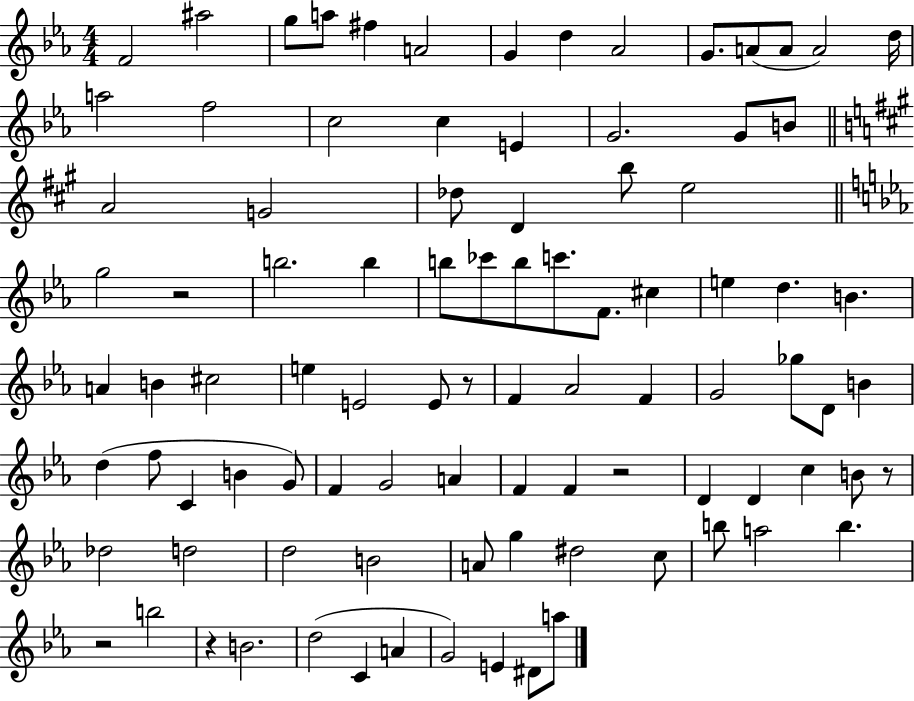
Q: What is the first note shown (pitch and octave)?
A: F4